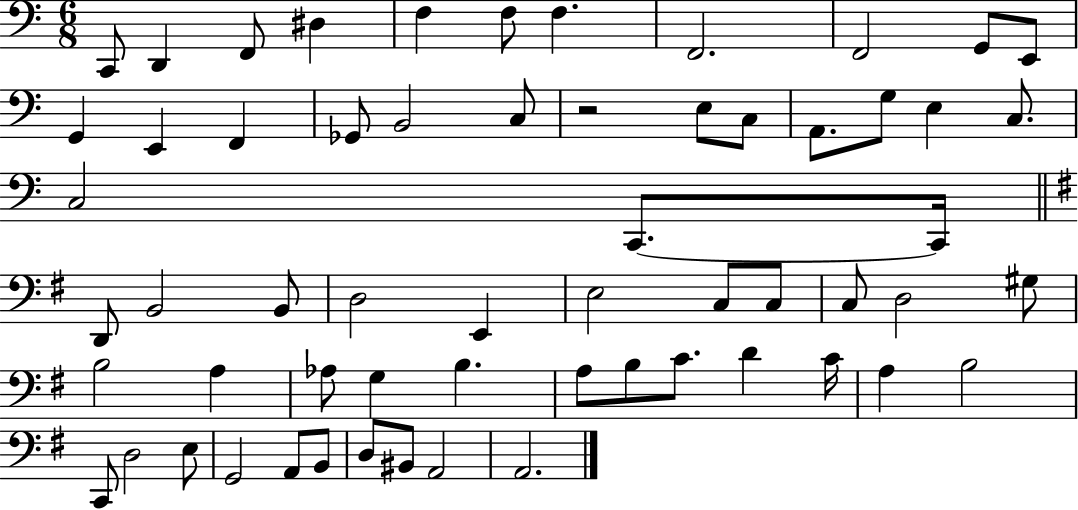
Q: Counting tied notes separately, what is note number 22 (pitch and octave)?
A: E3